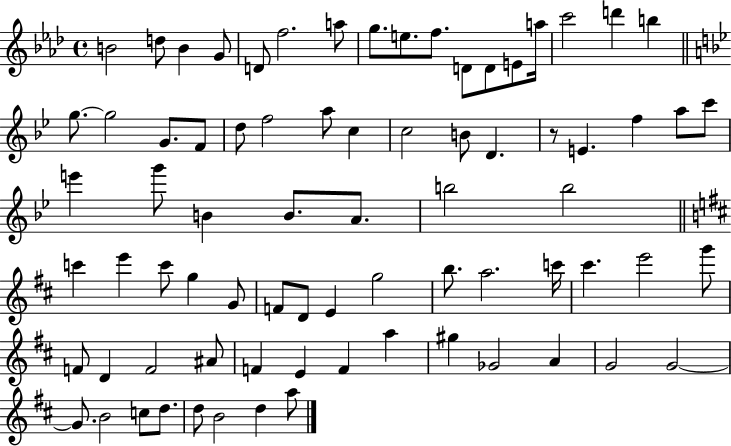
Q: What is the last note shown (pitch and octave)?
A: A5